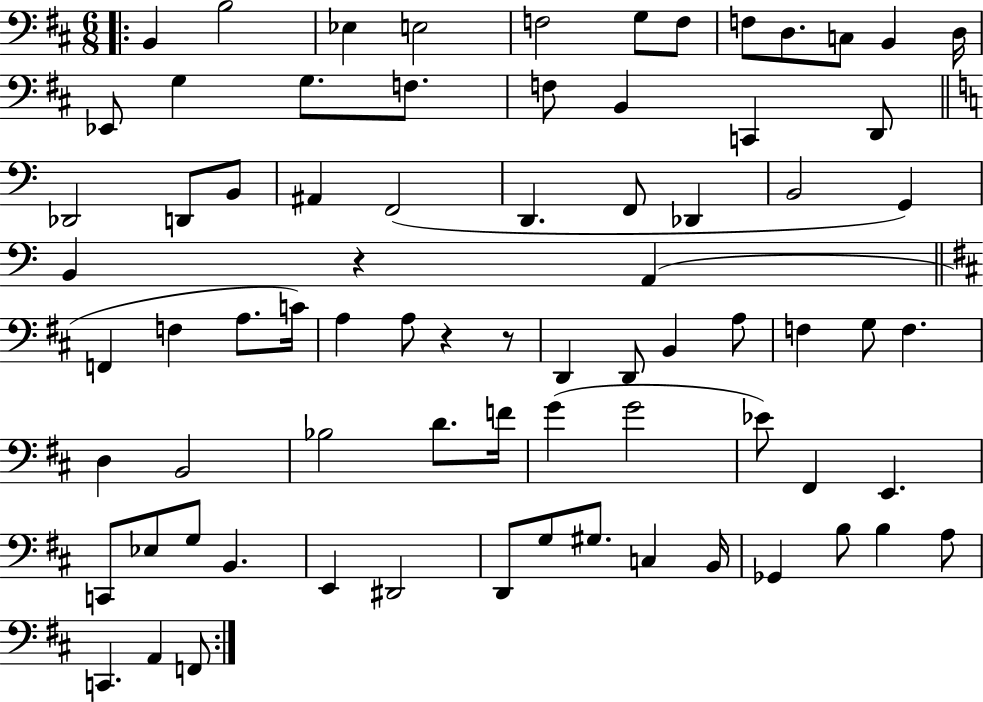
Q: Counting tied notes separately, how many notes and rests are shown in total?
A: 76